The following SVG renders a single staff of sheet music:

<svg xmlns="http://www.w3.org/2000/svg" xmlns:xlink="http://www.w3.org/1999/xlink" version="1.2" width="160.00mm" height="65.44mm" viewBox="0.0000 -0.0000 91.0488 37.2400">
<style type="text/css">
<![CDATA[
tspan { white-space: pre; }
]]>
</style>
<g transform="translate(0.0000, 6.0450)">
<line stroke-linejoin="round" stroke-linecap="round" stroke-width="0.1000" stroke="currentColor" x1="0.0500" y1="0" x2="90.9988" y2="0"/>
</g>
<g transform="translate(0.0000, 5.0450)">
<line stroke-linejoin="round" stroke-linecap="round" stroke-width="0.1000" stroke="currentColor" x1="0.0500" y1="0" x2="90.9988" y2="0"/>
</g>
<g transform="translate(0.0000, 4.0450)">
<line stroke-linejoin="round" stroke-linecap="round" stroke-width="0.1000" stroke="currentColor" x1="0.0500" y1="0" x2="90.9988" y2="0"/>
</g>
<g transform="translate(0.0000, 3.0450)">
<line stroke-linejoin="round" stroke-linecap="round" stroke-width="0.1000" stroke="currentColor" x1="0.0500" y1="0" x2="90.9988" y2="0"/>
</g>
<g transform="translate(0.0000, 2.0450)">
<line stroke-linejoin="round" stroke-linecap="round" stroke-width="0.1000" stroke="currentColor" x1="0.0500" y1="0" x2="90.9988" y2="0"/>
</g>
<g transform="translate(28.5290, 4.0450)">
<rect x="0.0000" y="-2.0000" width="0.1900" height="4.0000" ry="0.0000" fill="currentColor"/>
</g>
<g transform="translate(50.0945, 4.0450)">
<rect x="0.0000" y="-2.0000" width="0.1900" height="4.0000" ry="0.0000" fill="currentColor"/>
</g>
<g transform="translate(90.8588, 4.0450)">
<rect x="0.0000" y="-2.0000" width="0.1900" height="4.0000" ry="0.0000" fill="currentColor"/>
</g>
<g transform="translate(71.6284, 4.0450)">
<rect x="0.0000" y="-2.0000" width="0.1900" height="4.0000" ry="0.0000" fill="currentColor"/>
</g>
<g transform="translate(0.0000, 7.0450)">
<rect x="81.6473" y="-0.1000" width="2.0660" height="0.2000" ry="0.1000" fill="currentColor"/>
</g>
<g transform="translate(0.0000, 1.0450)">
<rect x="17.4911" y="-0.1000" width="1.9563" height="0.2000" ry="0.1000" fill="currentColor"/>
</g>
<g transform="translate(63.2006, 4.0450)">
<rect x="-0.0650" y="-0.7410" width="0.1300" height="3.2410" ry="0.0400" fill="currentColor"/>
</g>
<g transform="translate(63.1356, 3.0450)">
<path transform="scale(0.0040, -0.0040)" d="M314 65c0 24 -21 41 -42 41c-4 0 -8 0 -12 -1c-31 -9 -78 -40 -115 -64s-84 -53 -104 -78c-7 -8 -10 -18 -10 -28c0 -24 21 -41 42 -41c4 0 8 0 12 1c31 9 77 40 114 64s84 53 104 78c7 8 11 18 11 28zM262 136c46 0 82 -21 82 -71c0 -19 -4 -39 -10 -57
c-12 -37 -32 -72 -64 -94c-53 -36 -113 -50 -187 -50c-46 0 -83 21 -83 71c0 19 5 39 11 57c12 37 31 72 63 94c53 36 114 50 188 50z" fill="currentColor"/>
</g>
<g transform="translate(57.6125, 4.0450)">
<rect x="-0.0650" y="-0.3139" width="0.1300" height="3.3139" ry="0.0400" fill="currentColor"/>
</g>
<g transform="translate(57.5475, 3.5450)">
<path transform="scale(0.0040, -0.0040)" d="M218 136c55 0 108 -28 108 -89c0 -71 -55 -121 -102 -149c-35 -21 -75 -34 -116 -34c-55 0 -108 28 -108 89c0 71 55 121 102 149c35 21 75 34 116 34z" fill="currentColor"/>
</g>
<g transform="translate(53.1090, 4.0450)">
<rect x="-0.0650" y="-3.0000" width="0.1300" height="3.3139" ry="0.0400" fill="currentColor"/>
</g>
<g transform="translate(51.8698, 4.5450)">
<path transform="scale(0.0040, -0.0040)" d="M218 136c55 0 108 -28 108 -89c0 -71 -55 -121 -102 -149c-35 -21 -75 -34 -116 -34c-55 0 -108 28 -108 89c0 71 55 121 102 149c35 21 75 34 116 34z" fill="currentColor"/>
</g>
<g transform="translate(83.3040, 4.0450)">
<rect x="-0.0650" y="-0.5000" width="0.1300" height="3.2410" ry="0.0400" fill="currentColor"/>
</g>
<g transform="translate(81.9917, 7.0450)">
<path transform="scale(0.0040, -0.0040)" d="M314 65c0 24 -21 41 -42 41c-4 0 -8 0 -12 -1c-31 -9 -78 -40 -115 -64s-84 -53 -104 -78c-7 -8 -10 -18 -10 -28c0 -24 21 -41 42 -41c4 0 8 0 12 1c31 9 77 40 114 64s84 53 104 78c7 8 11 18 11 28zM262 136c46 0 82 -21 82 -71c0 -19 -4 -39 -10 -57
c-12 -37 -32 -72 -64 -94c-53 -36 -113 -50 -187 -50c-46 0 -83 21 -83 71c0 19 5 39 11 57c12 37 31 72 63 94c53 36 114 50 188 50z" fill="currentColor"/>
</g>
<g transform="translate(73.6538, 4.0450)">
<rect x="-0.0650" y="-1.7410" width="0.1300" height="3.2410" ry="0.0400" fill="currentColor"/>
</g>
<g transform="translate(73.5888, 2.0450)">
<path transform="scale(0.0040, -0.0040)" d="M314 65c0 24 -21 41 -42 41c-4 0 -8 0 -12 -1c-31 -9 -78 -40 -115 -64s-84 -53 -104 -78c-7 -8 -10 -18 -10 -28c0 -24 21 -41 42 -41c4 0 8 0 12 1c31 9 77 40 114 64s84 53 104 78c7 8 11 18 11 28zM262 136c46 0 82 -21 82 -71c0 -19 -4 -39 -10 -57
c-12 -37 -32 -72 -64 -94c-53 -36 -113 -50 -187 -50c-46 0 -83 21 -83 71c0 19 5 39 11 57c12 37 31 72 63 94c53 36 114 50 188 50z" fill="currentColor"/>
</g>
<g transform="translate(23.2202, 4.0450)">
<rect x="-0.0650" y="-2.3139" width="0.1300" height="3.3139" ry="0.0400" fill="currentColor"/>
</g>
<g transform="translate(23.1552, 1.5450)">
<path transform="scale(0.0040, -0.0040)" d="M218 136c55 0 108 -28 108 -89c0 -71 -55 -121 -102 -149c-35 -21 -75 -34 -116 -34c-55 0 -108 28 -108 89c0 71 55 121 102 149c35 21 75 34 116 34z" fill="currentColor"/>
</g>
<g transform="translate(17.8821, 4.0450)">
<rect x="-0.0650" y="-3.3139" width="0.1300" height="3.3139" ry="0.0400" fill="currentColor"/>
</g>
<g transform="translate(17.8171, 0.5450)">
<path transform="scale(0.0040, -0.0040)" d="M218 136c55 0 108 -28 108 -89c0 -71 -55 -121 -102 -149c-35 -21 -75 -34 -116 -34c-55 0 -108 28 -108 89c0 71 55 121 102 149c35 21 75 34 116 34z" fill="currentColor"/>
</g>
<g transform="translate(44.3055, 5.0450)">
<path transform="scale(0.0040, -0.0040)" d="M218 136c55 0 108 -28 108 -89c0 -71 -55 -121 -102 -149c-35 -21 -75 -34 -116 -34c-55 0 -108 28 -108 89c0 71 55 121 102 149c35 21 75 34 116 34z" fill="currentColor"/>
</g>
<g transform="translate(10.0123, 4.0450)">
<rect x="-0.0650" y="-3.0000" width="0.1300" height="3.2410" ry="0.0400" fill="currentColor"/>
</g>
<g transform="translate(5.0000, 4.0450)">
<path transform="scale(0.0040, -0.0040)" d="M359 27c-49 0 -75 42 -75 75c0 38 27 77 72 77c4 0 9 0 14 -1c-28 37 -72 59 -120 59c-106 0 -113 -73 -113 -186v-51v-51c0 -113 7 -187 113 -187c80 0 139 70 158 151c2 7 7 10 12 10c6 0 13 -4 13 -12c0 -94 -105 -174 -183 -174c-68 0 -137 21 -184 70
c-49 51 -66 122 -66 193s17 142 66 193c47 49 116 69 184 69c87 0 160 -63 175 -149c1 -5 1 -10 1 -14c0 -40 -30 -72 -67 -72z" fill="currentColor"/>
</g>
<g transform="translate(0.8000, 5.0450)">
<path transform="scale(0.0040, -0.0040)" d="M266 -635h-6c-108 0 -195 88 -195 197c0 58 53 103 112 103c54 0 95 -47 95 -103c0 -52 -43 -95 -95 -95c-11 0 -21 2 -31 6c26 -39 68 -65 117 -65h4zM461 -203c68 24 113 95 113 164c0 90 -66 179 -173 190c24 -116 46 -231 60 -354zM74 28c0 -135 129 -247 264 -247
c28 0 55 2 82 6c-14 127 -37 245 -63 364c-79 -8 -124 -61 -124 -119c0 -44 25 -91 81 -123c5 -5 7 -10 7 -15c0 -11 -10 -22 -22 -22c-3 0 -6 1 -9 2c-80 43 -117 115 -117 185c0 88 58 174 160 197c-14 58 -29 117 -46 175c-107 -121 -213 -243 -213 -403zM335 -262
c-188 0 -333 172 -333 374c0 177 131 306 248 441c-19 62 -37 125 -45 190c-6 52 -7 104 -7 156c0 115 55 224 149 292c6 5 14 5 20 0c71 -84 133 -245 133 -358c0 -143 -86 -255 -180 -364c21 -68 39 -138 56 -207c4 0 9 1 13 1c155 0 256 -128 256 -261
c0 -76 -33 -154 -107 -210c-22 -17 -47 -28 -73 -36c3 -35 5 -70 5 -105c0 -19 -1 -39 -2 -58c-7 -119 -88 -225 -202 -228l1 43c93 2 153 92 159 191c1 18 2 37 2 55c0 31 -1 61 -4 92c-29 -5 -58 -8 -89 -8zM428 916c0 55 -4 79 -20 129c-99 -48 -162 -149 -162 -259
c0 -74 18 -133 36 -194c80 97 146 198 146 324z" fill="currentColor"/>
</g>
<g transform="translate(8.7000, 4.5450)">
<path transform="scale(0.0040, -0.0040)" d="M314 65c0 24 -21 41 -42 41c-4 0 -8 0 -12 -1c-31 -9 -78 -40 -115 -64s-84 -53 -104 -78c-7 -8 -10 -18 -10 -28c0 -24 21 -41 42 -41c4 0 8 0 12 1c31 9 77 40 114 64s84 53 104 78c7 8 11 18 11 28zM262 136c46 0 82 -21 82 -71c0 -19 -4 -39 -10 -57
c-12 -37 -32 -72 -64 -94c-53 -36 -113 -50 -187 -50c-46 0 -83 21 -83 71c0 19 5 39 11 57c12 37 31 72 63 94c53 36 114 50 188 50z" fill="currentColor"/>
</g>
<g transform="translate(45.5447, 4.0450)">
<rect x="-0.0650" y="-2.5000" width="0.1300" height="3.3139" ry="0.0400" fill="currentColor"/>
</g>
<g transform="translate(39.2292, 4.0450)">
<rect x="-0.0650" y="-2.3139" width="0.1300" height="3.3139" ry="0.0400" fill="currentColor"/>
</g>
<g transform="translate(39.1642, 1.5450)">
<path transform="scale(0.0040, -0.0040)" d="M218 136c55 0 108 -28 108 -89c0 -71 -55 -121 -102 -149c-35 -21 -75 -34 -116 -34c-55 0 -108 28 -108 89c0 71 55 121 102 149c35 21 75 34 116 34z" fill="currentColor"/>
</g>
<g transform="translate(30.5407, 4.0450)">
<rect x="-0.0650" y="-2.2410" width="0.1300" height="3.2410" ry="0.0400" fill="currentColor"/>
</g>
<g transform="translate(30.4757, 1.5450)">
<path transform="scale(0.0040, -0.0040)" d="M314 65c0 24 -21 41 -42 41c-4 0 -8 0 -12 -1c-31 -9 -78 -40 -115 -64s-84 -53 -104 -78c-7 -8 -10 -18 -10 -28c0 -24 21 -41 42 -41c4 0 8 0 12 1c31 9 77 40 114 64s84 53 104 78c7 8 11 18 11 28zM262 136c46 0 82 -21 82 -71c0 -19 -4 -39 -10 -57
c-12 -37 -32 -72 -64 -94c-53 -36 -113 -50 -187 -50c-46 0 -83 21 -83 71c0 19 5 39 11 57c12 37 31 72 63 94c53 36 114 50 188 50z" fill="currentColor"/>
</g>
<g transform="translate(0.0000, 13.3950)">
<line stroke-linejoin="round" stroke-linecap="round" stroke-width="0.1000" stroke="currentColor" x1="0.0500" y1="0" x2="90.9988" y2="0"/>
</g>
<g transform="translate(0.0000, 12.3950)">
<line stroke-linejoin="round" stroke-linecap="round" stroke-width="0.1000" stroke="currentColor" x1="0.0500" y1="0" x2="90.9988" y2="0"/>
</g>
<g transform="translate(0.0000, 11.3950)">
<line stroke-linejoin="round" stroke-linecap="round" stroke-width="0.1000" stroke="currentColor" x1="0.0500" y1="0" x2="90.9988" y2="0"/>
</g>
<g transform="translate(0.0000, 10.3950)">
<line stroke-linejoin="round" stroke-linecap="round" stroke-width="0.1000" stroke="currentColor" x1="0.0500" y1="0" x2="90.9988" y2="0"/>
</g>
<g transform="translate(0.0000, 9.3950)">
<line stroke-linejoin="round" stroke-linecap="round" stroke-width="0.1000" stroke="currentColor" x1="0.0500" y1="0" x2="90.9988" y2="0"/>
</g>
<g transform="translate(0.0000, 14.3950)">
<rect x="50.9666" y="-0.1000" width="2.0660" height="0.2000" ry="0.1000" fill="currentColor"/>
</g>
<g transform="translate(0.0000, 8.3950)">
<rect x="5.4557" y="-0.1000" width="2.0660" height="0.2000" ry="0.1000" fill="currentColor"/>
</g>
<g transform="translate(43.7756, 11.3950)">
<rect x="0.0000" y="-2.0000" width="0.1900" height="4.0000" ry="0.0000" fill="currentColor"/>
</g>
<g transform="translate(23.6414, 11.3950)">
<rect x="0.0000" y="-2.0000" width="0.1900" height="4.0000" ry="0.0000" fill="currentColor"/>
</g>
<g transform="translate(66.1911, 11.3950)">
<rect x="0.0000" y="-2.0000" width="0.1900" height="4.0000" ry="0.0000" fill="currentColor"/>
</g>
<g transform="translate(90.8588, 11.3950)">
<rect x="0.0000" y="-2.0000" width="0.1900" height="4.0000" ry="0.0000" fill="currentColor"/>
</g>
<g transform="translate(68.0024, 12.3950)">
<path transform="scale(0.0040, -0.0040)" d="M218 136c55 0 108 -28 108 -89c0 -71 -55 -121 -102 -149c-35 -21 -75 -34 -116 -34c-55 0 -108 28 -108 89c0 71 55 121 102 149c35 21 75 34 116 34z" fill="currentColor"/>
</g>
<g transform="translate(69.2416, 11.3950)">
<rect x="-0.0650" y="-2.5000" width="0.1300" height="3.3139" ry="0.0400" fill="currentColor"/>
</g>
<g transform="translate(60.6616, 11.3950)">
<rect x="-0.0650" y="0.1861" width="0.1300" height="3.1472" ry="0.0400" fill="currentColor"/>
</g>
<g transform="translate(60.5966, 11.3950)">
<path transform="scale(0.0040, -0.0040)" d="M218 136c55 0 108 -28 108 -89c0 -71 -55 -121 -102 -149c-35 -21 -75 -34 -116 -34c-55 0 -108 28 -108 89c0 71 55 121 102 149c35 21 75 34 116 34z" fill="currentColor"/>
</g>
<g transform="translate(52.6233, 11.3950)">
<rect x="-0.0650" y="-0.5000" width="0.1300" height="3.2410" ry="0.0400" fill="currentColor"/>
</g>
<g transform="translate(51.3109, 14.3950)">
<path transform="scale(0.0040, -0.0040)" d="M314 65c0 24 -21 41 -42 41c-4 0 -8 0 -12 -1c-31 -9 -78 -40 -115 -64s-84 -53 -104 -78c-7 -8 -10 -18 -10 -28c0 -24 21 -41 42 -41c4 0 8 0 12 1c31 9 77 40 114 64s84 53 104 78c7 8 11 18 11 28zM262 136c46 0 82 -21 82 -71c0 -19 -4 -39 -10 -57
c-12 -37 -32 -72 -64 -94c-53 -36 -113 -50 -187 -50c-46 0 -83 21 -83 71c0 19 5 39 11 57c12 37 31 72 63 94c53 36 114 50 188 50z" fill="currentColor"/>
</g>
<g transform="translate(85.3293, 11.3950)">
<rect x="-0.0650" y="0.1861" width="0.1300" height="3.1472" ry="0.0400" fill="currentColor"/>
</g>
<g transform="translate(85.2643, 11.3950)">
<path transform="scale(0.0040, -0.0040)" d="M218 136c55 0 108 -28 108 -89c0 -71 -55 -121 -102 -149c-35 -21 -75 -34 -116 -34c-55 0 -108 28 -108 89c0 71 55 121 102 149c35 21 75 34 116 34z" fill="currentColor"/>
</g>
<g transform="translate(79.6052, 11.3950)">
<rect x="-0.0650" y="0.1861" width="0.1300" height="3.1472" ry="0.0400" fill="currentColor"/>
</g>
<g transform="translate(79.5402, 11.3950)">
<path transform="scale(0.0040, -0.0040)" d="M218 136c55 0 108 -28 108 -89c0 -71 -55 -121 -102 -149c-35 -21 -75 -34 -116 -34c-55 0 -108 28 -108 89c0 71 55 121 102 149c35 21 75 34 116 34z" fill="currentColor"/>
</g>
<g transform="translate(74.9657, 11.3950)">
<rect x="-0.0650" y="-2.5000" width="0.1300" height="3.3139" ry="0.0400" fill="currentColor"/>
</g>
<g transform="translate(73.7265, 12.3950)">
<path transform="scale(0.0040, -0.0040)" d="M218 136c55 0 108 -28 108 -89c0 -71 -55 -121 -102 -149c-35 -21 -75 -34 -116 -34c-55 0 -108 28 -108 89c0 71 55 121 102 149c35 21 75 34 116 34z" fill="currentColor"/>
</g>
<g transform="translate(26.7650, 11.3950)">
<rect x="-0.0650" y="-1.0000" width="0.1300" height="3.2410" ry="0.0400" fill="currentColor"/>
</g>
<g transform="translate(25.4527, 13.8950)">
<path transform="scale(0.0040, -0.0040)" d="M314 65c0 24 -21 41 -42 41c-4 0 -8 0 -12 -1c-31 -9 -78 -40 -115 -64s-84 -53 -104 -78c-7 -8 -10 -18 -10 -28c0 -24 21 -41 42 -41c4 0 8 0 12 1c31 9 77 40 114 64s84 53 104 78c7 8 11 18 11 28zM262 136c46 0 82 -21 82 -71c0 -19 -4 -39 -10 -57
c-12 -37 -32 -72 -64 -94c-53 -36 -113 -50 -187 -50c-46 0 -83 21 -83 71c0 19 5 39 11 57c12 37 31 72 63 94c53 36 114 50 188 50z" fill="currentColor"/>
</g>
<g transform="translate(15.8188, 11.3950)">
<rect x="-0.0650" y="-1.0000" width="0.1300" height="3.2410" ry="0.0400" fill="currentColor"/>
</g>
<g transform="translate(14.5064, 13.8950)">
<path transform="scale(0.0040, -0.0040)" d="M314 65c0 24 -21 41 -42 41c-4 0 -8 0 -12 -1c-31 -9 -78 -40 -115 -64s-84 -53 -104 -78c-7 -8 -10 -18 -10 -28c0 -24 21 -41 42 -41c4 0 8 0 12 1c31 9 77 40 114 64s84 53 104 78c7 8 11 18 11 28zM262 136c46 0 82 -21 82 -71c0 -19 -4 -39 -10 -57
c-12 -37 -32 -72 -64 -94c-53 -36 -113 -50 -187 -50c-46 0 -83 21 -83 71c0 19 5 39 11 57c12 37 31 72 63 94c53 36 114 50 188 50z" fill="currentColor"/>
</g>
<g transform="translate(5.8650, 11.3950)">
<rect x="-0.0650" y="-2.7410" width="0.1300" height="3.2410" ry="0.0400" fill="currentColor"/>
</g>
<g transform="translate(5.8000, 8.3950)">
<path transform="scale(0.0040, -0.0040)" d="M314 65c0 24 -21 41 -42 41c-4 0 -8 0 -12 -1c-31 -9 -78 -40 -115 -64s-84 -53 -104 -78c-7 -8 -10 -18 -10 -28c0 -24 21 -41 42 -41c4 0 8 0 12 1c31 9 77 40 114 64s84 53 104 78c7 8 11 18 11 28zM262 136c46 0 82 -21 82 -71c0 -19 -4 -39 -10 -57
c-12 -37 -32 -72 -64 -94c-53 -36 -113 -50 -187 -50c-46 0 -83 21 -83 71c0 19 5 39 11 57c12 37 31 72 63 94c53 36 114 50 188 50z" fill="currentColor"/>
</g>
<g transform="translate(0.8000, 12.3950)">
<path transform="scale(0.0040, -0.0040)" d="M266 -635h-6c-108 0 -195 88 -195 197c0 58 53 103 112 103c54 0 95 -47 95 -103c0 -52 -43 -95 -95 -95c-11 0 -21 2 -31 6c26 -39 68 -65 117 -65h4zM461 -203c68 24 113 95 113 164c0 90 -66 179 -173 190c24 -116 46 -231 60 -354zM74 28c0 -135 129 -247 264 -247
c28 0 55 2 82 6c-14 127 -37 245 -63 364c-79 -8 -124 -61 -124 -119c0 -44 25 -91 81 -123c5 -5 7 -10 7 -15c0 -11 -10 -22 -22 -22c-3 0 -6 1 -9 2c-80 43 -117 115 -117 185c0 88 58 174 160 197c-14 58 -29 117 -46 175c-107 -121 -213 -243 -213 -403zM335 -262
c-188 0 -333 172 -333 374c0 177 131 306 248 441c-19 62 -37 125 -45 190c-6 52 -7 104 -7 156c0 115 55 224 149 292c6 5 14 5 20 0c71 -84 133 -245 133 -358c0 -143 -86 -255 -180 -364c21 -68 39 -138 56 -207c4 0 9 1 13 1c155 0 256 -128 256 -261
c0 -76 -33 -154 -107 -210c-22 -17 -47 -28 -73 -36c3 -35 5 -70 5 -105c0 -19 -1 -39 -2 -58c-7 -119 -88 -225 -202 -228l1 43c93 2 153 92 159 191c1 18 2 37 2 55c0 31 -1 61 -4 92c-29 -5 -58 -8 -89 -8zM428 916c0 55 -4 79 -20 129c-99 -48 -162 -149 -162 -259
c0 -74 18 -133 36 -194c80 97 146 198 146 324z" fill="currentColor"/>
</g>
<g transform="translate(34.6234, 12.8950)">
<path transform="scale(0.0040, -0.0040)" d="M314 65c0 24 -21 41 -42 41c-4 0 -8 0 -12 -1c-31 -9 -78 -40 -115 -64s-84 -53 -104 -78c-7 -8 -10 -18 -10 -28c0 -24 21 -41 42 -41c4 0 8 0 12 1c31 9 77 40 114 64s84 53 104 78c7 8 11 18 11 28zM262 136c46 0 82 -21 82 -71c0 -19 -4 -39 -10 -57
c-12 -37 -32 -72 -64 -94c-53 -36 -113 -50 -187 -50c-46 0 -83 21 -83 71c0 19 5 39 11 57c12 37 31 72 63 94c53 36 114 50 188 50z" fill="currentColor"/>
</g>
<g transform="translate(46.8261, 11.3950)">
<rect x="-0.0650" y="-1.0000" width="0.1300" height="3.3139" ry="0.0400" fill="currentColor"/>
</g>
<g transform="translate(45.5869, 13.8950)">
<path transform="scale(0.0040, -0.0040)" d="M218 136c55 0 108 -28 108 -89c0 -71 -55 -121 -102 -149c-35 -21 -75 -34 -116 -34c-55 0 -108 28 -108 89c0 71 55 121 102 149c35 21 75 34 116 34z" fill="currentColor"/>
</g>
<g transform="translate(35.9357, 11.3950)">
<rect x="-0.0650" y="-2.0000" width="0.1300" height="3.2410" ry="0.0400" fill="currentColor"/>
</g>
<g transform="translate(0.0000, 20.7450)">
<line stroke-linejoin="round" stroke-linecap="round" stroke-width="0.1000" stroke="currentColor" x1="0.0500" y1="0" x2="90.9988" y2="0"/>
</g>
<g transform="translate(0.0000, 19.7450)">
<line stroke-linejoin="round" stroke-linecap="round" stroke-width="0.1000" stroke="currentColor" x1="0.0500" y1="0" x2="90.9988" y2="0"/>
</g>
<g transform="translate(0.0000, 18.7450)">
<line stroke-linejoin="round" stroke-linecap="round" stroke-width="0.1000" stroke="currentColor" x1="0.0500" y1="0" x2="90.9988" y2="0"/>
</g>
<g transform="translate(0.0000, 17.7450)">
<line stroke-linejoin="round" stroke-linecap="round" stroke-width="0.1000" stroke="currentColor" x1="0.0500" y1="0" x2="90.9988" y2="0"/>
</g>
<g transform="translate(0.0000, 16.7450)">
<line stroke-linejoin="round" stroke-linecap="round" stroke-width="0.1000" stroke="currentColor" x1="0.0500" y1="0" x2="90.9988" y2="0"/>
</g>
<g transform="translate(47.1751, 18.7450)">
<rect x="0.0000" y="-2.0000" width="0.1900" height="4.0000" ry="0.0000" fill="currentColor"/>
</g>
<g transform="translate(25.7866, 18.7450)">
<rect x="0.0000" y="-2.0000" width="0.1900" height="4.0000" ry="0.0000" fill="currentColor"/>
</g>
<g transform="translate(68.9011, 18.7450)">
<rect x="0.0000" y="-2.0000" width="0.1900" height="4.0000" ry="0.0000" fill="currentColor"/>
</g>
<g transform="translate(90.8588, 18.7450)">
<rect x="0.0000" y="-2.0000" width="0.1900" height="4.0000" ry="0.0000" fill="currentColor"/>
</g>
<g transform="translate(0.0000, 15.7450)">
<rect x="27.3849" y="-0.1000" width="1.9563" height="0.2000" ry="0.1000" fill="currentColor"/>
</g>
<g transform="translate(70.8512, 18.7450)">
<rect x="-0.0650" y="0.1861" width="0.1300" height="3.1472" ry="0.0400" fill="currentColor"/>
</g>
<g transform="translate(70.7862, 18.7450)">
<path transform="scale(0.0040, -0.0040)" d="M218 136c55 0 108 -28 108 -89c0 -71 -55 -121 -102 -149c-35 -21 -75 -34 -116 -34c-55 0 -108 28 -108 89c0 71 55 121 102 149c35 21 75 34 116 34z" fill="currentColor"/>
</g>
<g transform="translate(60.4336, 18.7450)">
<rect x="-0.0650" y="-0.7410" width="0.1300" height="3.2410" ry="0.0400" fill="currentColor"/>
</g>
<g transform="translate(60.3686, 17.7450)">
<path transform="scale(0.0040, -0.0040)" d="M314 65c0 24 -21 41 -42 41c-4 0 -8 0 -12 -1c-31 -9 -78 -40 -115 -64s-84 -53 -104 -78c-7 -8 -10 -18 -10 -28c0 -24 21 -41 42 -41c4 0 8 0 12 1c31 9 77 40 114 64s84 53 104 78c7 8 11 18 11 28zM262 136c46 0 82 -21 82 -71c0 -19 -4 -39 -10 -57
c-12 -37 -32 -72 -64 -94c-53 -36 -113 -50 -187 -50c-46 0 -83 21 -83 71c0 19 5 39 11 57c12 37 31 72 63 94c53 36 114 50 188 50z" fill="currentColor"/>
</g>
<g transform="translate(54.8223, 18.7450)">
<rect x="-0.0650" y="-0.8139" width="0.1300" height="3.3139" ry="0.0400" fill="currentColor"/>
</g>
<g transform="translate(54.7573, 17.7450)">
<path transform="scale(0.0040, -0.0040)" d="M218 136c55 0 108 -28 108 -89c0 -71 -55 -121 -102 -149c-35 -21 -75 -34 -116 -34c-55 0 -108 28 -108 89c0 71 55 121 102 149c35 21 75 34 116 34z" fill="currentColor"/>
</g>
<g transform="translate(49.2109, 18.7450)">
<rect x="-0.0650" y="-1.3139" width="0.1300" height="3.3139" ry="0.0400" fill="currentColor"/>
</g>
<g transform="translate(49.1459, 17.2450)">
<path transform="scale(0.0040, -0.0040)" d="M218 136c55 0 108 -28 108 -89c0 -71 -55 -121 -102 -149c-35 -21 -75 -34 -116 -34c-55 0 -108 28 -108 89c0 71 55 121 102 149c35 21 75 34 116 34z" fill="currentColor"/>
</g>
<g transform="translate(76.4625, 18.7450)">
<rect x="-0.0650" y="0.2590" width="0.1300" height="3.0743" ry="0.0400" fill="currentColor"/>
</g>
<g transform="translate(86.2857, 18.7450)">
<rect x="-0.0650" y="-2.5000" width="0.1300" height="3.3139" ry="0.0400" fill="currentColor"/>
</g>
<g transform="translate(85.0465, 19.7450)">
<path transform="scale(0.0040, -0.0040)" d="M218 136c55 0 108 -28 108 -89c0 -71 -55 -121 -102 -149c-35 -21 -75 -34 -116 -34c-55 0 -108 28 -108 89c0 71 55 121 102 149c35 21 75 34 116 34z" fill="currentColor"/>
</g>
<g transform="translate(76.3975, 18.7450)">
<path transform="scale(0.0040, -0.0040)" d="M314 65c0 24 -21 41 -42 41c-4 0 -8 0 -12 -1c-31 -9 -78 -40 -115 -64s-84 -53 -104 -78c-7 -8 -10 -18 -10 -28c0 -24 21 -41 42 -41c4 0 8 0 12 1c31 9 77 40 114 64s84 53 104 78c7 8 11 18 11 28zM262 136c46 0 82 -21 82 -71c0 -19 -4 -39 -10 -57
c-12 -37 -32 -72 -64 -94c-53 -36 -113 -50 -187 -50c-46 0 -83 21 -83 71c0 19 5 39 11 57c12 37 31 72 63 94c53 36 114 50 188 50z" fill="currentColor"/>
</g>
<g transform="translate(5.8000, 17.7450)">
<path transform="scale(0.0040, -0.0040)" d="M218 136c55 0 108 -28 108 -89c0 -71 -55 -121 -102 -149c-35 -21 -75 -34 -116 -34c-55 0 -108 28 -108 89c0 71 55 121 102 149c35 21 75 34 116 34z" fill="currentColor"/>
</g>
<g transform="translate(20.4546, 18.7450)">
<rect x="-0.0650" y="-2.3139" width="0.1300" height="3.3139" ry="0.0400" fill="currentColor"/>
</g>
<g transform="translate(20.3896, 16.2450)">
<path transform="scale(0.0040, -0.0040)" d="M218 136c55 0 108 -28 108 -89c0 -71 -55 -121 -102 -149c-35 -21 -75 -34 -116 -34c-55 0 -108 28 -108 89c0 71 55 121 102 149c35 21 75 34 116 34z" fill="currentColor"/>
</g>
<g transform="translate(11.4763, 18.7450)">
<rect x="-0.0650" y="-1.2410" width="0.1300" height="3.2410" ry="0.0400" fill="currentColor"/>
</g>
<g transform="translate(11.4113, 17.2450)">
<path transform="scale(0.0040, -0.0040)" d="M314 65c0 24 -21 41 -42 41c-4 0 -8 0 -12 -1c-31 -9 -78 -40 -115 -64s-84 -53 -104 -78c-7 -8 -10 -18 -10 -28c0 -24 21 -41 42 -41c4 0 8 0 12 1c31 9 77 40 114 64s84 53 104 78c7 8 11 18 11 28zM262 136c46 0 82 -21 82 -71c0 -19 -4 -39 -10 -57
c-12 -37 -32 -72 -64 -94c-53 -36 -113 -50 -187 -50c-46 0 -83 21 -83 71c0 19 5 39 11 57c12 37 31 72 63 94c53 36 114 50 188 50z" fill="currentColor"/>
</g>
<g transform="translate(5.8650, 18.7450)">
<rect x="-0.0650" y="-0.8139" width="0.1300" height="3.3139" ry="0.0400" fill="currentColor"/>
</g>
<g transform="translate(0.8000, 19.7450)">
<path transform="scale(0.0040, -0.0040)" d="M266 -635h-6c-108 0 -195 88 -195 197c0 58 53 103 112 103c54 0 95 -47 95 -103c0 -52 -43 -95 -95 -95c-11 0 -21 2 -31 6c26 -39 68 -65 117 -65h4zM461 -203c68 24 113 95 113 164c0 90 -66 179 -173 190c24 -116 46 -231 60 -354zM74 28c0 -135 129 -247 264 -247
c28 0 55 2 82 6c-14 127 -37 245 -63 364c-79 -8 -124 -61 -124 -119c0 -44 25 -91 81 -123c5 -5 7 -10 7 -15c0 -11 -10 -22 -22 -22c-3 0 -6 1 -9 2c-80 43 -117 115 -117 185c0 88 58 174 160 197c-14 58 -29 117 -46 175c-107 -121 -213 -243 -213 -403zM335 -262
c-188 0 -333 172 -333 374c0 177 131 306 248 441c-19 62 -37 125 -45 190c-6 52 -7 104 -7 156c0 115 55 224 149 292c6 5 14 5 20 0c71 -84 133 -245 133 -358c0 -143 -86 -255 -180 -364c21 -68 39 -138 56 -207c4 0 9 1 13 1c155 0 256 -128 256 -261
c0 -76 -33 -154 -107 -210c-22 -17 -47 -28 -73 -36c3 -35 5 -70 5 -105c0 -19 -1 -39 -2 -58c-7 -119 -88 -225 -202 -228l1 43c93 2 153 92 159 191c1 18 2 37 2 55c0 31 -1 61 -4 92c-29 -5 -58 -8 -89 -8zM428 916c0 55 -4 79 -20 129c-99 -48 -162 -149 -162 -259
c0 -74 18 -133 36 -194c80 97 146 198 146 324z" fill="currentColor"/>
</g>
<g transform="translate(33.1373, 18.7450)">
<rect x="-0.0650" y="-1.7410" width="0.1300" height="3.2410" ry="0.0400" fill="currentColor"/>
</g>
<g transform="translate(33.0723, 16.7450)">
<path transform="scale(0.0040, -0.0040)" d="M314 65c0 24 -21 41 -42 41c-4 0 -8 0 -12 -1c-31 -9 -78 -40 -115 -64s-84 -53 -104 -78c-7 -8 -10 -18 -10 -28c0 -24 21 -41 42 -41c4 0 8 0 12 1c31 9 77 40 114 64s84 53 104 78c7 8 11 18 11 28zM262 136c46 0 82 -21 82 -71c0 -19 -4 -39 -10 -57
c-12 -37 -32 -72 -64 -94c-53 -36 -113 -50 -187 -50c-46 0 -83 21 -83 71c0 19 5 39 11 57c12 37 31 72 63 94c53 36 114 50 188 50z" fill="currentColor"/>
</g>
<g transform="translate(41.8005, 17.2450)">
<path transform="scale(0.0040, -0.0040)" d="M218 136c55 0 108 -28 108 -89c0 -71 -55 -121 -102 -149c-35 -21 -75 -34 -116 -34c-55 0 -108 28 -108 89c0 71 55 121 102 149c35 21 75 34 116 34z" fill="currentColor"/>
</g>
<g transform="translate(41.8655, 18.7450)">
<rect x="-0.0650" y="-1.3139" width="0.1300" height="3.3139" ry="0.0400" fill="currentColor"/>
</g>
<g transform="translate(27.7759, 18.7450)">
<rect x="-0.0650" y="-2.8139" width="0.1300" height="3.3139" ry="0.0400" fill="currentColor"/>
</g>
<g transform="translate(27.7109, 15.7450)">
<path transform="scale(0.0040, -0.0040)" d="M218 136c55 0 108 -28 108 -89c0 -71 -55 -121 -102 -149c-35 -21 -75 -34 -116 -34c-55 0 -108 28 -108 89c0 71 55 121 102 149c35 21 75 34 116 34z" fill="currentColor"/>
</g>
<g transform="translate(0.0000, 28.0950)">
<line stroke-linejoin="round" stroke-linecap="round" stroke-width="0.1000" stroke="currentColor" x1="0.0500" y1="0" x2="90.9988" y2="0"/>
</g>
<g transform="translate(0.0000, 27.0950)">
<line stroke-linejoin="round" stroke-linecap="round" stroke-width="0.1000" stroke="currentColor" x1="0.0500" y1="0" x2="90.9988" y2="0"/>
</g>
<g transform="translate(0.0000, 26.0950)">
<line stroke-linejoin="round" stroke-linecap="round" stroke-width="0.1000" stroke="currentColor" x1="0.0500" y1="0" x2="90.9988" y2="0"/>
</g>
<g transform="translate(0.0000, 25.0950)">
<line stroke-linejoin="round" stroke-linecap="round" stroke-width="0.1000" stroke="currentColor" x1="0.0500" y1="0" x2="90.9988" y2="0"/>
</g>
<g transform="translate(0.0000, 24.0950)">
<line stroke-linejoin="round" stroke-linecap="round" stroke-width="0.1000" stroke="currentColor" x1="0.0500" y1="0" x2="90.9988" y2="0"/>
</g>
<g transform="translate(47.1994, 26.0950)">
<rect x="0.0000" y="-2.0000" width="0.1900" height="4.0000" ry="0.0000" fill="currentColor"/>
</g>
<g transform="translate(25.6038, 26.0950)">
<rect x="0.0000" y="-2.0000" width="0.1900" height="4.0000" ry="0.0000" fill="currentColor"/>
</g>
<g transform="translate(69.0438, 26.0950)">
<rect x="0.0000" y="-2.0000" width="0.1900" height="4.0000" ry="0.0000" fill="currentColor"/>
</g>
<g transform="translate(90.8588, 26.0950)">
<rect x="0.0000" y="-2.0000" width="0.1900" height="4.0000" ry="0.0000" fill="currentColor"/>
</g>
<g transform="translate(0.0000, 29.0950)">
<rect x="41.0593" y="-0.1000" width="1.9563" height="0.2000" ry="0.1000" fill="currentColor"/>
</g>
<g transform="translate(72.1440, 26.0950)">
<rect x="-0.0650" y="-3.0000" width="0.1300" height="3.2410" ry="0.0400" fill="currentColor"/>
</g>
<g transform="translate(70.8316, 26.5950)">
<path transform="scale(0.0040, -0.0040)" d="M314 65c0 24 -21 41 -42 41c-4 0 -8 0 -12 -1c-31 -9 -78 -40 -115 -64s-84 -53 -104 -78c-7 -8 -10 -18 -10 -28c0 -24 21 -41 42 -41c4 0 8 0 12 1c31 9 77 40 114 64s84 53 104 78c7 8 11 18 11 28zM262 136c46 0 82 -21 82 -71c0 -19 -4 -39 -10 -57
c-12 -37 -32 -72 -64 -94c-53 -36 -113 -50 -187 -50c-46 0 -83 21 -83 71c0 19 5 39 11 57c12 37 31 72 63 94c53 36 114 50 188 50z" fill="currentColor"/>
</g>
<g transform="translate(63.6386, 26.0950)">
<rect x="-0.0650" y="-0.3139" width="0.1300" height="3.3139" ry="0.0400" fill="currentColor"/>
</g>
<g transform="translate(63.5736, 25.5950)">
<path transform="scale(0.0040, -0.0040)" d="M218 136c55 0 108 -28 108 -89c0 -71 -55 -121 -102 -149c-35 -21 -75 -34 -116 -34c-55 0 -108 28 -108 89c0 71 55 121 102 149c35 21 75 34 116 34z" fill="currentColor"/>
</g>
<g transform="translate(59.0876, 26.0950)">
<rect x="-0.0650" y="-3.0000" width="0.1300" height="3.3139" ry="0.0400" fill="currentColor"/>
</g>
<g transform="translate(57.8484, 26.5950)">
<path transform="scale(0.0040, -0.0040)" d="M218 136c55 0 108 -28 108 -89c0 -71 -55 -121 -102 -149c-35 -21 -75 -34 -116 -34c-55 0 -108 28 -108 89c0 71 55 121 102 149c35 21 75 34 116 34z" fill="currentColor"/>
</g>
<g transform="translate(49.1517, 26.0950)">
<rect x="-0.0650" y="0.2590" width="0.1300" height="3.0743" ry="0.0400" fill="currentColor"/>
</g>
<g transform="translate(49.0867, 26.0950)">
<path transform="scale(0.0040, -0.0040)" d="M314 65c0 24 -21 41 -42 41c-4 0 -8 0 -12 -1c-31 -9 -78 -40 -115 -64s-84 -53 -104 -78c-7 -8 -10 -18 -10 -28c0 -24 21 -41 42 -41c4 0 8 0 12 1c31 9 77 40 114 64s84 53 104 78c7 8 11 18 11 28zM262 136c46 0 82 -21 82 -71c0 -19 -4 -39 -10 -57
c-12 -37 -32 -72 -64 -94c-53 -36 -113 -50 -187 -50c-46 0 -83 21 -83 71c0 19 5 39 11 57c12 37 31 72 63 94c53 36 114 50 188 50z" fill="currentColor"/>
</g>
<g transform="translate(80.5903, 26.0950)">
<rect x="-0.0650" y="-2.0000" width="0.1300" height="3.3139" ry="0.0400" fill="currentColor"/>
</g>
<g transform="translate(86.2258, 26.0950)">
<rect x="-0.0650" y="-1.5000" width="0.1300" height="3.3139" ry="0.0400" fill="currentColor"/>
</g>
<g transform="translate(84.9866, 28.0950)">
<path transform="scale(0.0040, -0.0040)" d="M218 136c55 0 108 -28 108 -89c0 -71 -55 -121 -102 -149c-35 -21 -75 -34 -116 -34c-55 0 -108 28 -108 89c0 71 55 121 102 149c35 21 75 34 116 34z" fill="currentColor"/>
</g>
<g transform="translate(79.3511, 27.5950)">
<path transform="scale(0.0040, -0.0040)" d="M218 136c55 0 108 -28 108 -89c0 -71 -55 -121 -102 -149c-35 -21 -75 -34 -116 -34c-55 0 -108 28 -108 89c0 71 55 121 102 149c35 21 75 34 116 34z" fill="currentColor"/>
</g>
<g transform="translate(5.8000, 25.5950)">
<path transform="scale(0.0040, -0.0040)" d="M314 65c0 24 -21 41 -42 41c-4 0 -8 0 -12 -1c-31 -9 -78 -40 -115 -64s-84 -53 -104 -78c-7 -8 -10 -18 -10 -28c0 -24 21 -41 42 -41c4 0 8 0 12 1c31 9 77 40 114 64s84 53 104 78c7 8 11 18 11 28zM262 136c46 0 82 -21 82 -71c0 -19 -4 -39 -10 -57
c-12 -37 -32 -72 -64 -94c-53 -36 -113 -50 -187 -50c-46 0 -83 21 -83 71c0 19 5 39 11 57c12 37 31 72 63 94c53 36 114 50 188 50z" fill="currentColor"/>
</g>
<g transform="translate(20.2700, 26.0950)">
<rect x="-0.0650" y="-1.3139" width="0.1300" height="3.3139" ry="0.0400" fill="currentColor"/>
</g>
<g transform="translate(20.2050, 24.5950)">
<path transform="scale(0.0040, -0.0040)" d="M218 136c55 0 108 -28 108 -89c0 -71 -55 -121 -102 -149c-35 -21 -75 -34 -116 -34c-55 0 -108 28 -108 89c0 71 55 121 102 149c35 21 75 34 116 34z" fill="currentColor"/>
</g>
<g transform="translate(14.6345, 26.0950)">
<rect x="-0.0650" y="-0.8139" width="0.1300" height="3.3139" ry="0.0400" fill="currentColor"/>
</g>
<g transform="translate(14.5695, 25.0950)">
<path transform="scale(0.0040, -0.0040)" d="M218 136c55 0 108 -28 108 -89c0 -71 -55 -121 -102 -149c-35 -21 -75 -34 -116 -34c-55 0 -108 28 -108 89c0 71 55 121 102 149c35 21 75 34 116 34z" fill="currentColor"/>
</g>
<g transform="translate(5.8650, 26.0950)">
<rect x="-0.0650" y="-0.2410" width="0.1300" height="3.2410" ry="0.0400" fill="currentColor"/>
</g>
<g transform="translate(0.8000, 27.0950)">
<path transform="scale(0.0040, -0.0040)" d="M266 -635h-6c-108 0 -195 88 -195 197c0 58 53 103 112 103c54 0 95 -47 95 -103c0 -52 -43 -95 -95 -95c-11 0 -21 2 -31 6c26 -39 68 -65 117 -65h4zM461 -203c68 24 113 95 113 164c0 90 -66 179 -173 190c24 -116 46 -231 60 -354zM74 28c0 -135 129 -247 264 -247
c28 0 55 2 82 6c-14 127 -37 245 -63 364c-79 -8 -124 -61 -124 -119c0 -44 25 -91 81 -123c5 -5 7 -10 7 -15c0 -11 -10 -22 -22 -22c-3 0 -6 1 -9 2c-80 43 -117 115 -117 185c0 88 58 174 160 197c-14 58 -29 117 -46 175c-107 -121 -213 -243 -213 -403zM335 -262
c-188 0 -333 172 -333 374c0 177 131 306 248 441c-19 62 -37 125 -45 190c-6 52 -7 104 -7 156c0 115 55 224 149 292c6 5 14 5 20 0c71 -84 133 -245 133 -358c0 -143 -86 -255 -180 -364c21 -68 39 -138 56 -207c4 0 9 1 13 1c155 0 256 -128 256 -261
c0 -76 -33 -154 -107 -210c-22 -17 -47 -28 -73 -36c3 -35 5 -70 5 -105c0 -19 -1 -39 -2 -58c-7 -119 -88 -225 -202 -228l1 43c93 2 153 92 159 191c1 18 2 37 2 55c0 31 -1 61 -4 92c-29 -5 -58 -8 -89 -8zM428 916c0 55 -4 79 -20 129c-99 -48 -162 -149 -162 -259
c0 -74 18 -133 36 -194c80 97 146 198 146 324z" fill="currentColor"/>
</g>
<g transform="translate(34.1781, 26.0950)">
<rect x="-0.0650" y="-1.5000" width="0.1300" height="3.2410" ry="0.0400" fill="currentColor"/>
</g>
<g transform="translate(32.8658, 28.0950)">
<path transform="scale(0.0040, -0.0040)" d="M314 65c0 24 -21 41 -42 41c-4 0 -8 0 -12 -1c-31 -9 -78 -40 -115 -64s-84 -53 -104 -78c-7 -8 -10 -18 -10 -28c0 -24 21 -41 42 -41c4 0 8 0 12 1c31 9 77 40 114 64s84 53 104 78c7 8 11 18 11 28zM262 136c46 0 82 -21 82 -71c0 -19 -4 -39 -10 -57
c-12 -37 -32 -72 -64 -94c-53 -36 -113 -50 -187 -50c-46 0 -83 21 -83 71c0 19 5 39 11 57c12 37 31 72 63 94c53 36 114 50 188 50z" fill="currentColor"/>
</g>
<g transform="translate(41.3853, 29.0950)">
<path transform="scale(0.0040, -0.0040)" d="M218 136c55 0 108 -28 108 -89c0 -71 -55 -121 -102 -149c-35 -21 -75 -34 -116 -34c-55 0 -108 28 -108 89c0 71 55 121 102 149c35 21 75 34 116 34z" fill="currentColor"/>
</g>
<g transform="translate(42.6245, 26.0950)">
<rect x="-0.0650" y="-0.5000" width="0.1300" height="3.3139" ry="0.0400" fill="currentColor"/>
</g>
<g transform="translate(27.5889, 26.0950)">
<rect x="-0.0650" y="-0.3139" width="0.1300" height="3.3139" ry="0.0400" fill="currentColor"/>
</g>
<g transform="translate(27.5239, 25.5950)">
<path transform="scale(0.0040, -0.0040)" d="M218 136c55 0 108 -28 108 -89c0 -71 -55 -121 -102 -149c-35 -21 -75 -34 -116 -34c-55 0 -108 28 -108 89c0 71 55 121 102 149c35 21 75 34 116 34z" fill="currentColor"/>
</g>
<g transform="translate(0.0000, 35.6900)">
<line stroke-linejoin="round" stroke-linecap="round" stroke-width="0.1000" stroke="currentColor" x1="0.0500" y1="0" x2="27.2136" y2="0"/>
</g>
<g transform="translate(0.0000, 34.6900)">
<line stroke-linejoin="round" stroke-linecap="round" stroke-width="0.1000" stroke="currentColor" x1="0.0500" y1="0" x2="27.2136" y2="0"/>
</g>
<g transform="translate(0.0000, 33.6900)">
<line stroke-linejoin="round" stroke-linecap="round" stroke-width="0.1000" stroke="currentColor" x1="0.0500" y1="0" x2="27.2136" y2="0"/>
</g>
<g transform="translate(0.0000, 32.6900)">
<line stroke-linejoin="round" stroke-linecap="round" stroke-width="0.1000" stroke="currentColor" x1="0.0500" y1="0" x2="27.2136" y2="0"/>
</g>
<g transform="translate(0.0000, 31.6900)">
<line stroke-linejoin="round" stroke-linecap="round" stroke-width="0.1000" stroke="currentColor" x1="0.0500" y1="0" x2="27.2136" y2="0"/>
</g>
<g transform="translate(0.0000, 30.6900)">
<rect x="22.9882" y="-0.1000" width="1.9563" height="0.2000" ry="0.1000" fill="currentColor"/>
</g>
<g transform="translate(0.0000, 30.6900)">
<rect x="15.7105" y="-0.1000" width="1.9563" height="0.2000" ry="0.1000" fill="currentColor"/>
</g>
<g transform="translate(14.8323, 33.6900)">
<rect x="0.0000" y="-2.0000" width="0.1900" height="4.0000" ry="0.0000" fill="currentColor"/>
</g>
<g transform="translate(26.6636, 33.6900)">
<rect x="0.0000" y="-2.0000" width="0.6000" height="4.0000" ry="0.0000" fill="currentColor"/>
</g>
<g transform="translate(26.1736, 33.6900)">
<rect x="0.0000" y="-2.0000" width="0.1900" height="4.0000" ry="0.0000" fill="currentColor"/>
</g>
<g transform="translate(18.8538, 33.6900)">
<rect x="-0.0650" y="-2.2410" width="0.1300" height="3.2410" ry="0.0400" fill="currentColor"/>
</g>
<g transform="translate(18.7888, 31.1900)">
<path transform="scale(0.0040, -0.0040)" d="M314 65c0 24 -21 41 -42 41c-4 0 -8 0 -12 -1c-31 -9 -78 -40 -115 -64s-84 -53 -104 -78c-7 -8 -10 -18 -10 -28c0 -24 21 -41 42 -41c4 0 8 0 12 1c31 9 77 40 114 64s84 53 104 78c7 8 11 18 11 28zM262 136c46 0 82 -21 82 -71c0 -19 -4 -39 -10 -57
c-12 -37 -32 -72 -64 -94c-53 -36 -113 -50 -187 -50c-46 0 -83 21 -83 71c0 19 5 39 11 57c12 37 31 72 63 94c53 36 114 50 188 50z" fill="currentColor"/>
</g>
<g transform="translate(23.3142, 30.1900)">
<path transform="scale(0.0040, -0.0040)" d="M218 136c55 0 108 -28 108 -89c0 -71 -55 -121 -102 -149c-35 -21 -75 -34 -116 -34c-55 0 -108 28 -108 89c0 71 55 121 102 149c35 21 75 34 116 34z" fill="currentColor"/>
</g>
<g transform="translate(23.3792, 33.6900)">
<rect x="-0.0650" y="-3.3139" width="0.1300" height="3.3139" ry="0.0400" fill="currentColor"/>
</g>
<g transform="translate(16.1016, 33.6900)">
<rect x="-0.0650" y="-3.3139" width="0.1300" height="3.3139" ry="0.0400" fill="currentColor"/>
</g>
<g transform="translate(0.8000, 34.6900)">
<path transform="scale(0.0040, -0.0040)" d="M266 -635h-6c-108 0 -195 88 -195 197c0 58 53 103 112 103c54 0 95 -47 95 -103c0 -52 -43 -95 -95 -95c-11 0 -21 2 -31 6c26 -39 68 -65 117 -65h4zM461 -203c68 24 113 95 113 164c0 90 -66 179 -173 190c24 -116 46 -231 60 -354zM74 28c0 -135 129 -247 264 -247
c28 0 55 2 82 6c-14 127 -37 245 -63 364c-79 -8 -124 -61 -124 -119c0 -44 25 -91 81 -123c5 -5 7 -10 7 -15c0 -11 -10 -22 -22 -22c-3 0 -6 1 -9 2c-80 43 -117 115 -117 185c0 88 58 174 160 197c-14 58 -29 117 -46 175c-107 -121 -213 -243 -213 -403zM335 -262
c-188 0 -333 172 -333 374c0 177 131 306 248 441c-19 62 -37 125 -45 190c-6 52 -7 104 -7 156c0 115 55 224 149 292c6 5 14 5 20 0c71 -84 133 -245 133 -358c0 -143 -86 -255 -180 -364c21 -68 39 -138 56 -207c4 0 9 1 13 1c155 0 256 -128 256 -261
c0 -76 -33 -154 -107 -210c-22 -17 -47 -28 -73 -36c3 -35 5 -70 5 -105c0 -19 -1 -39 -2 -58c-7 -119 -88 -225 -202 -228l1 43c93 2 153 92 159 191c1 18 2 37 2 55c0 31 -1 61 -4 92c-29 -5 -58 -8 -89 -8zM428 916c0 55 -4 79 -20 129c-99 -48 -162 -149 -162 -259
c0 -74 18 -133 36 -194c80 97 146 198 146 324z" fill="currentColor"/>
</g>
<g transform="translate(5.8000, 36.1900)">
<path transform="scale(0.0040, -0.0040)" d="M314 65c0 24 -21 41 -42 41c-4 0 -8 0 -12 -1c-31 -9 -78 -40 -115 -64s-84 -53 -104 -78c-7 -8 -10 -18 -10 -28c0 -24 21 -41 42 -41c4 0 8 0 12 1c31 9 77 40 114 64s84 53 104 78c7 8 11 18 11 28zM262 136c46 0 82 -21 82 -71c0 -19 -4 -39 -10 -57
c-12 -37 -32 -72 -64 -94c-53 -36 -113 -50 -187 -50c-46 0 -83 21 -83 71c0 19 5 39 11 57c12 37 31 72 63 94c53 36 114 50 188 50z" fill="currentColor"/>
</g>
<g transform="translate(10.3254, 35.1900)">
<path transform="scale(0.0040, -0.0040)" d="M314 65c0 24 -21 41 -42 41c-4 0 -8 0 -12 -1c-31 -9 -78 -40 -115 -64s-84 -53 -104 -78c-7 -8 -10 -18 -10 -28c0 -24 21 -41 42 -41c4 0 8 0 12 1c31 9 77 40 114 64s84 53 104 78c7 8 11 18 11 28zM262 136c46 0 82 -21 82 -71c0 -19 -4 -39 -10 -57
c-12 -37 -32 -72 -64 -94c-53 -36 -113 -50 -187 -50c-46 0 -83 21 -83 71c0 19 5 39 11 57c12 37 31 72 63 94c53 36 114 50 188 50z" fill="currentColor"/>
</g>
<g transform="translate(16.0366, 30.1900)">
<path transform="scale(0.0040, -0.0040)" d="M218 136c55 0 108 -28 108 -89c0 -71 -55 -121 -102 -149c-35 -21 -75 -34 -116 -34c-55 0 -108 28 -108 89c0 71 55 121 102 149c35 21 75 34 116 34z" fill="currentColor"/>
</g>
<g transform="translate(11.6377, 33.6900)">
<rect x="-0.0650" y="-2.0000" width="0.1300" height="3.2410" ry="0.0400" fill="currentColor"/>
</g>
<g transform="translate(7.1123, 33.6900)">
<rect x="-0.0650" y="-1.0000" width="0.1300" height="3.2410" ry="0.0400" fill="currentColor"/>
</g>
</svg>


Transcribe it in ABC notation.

X:1
T:
M:C
L:1/8
K:C
A4 b2 g2 | g4 g2 G2 | A2 c2 d4 | f4 C4 |
a4 D4 | D4 F4 | D2 C4 B2 | G2 G2 B2 B2 |
d2 e4 g2 | a2 f4 e2 | e2 d2 d4 | B2 B4 G2 |
c4 d2 e2 | c2 E4 C2 | B4 A2 c2 | A4 F2 E2 |
D4 F4 | b2 g4 b2 |]